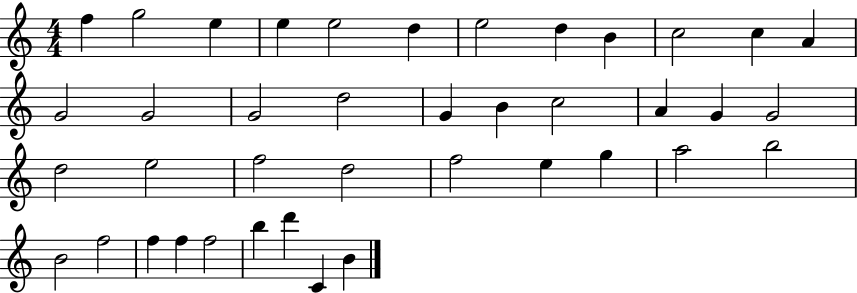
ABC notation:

X:1
T:
M:4/4
L:1/8
K:C
f2 g4 e2 | e2 e4 d2 | e4 d2 B2 | c4 c2 A2 |
G4 G4 | G4 d4 | G2 B2 c4 | A2 G2 G4 |
d4 e4 | f4 d4 | f4 e2 g2 | a4 b4 |
B4 f4 | f2 f2 f4 | b2 d'2 C2 B2 |]